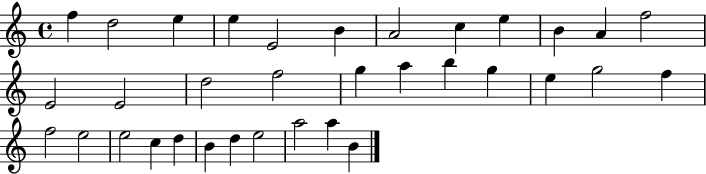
F5/q D5/h E5/q E5/q E4/h B4/q A4/h C5/q E5/q B4/q A4/q F5/h E4/h E4/h D5/h F5/h G5/q A5/q B5/q G5/q E5/q G5/h F5/q F5/h E5/h E5/h C5/q D5/q B4/q D5/q E5/h A5/h A5/q B4/q